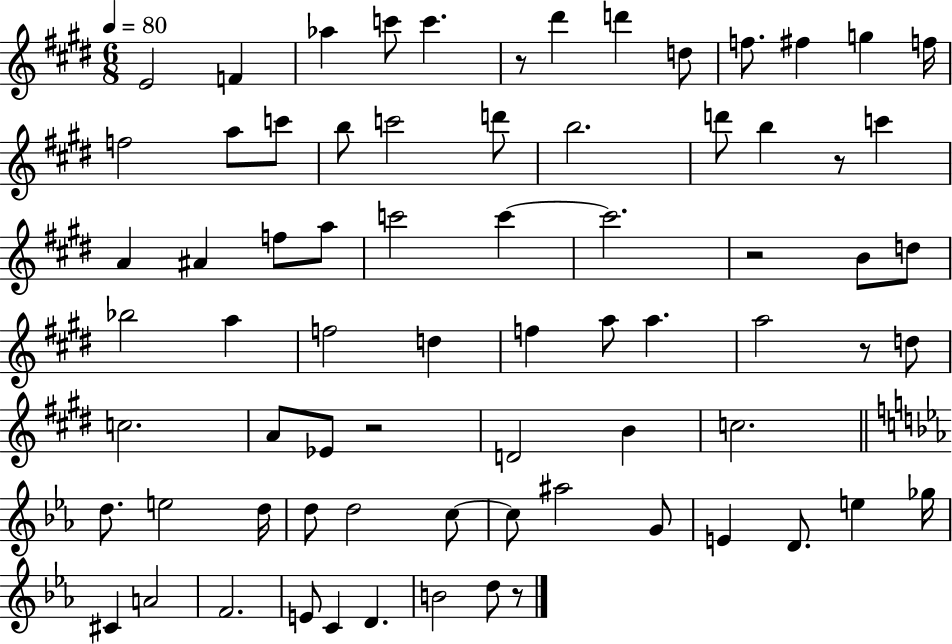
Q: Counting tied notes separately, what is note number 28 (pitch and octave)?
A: C6